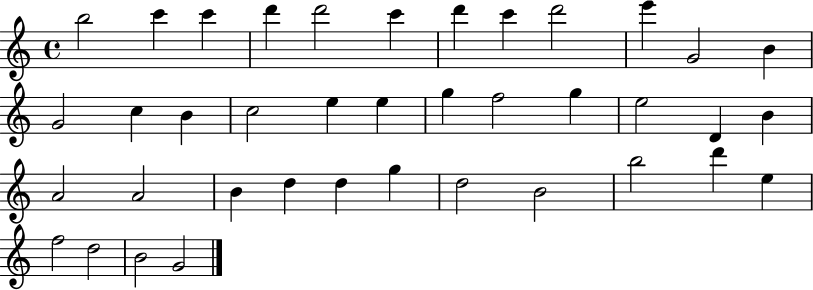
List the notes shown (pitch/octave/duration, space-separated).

B5/h C6/q C6/q D6/q D6/h C6/q D6/q C6/q D6/h E6/q G4/h B4/q G4/h C5/q B4/q C5/h E5/q E5/q G5/q F5/h G5/q E5/h D4/q B4/q A4/h A4/h B4/q D5/q D5/q G5/q D5/h B4/h B5/h D6/q E5/q F5/h D5/h B4/h G4/h